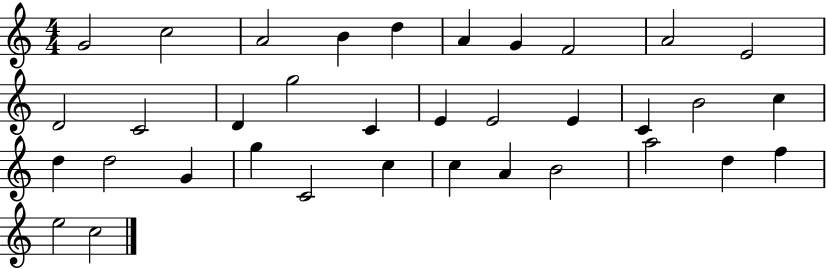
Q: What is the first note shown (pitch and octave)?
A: G4